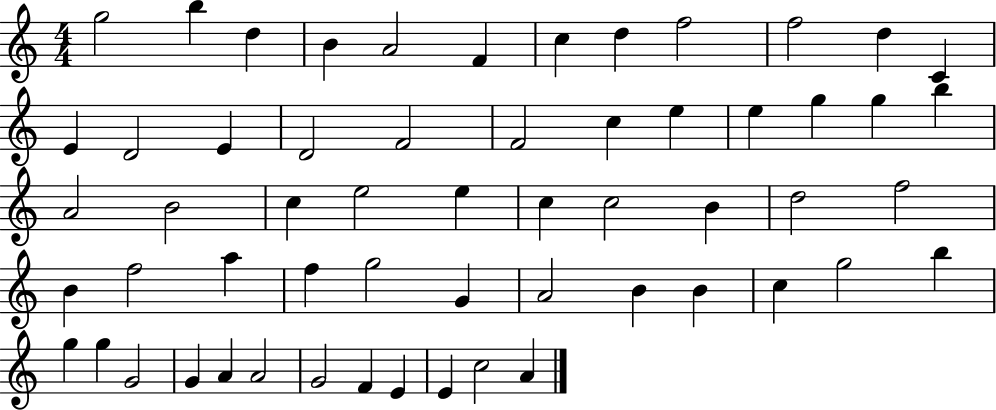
{
  \clef treble
  \numericTimeSignature
  \time 4/4
  \key c \major
  g''2 b''4 d''4 | b'4 a'2 f'4 | c''4 d''4 f''2 | f''2 d''4 c'4 | \break e'4 d'2 e'4 | d'2 f'2 | f'2 c''4 e''4 | e''4 g''4 g''4 b''4 | \break a'2 b'2 | c''4 e''2 e''4 | c''4 c''2 b'4 | d''2 f''2 | \break b'4 f''2 a''4 | f''4 g''2 g'4 | a'2 b'4 b'4 | c''4 g''2 b''4 | \break g''4 g''4 g'2 | g'4 a'4 a'2 | g'2 f'4 e'4 | e'4 c''2 a'4 | \break \bar "|."
}